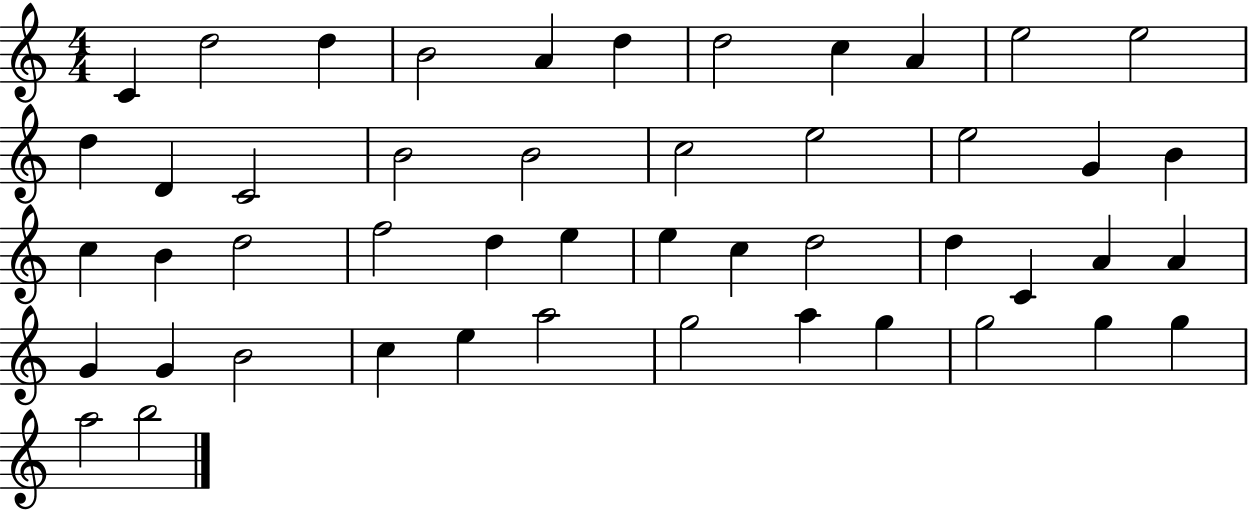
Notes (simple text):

C4/q D5/h D5/q B4/h A4/q D5/q D5/h C5/q A4/q E5/h E5/h D5/q D4/q C4/h B4/h B4/h C5/h E5/h E5/h G4/q B4/q C5/q B4/q D5/h F5/h D5/q E5/q E5/q C5/q D5/h D5/q C4/q A4/q A4/q G4/q G4/q B4/h C5/q E5/q A5/h G5/h A5/q G5/q G5/h G5/q G5/q A5/h B5/h